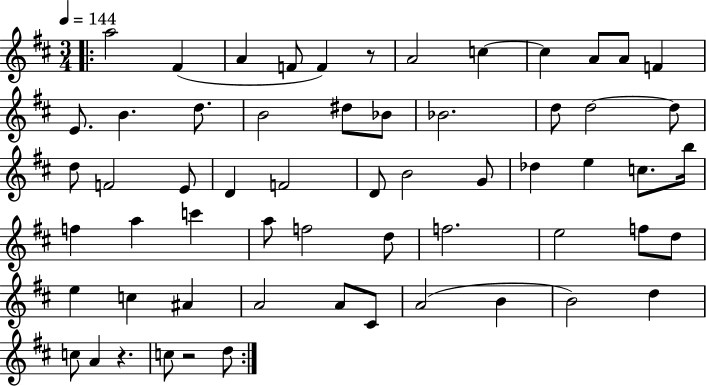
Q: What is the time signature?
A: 3/4